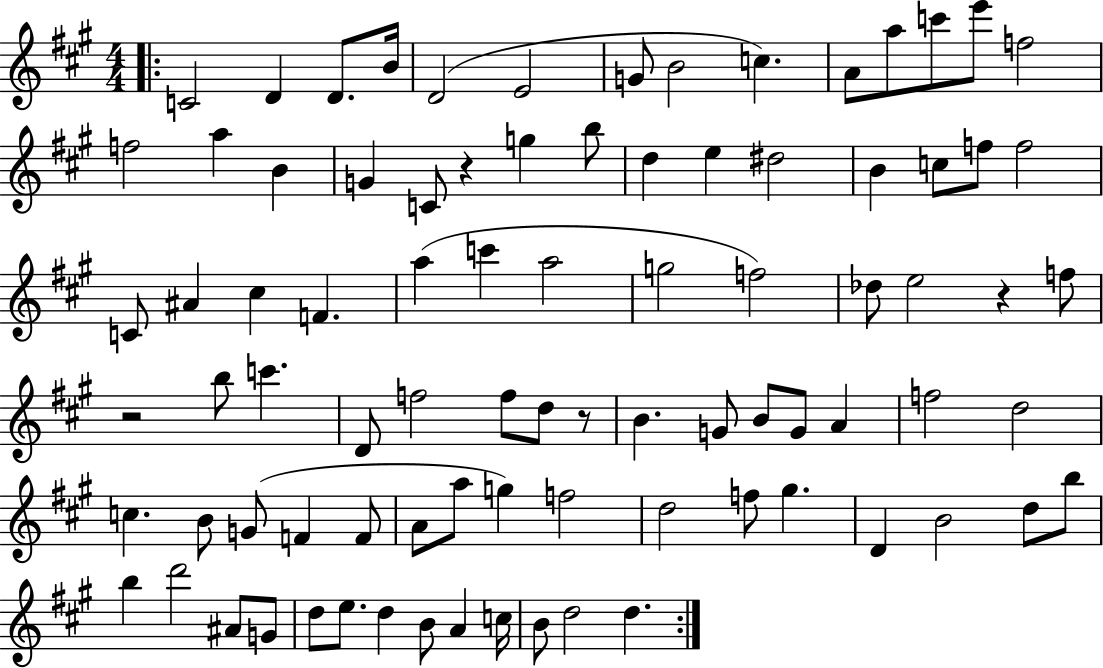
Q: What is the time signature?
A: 4/4